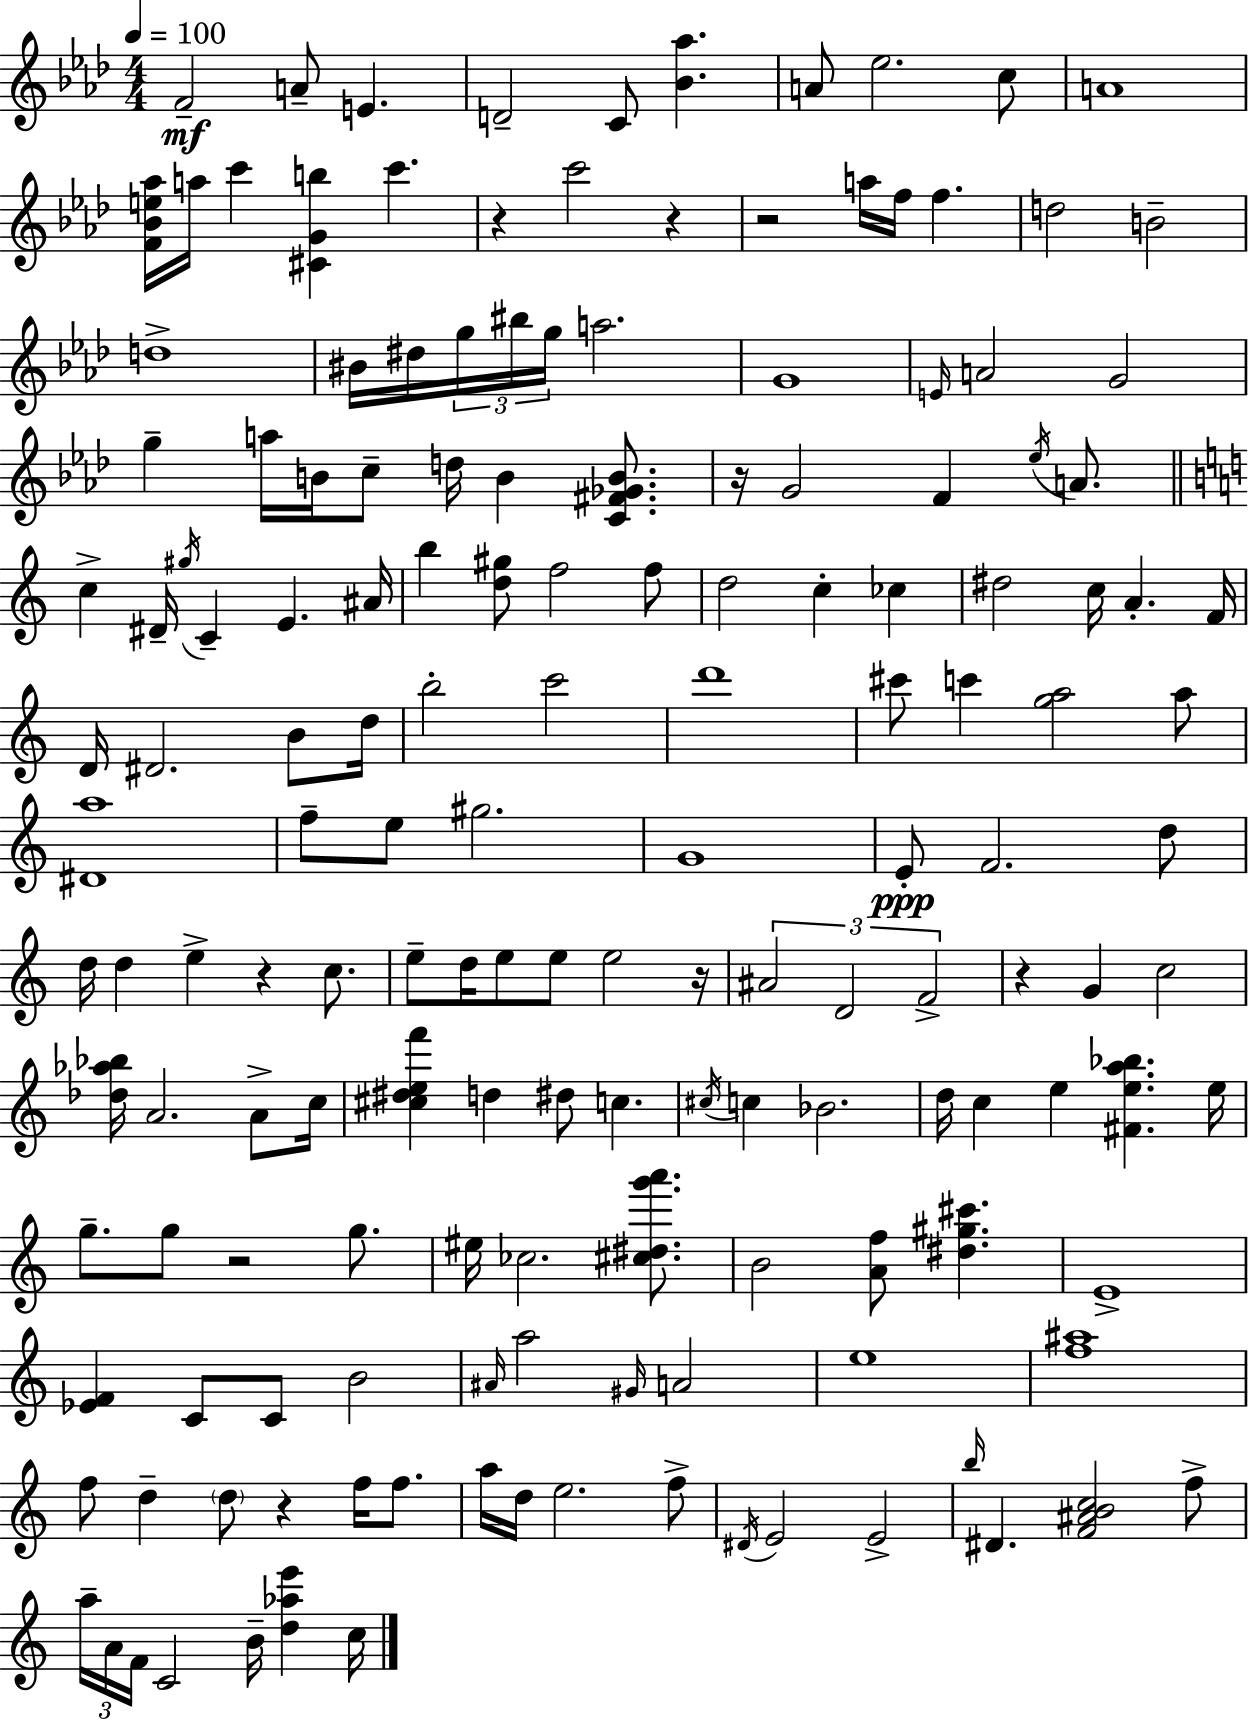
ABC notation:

X:1
T:
M:4/4
L:1/8
Q:1/4=100
K:Ab
!mf!!tenuto!F4 !tenuto!=A =E3 | !tenuto!=D4 C [Ba]3 | =A e6 c | =A8 |
[FB=ea]/2 =a/2 c'2 [^CG=b]2 =c'3 | z2 c'4 z2 | z4 =a/2 f/2 f3 | =d4 !tenuto!=B4 |
!accent!=d8 | ^B/2 ^d/2 (3g/2 ^b/2 g/2 =a6 | G8 | {=E/2} =A4 G4 |
!tenuto!g2 =a/2 =B/2 !tenuto!c =d/2 =B2 [C^F_G=B]3/2 | z/2 G4 F2 {/e/2} =A3/2 ||
K:Am
!accent!c2 !tenuto!^D/2 {/^g/2} !tenuto!C2 E3 ^A/2 | b2 [d^g] f4 f | d4 .c2 _c2 | ^d4 c/2 .A3 F/2 |
D/2 ^D6 B =d/2 | .b4 c'4 | d'8 | ^c' =c'2 [ga]4 a |
[^Da]8 | !tenuto!f e ^g6 | G8 | !ppp!.E F6 d |
d/2 d2 !accent!e2 z2 c3/2 | !tenuto!e d/2 e e e4 z/2 | (3^A4 D4 !accent!F4 | z2 G2 c4 |
[_d_a_b]/2 =A6 !accent!=A c/2 | [^c^def']2 =d2 ^d =c3 | {/^c/2} =c2 _B6 | d/2 c2 e2 [^Fea_b]3 e/2 |
!tenuto!g3/2 g z4 g3/2 | ^e/2 _c6 [^c^dg'a']3/2 | B4 [Af] [^d^g^c']3 | !accent!E8 |
[_EF]2 C C B4 | {^A/2} =a4 {^G/2} =A4 | e8 | [f^a]8 |
f !tenuto!d2 d z2 f/2 f3/2 | a/2 d/2 e6 !accent!f | {/^D/2} E4 !accent!E4 | {b/2} ^D3 [F^ABc]4 !accent!f |
(3!tenuto!a/2 A/2 F/2 C4 !tenuto!B/2 [d_ae']2 c/2 |]